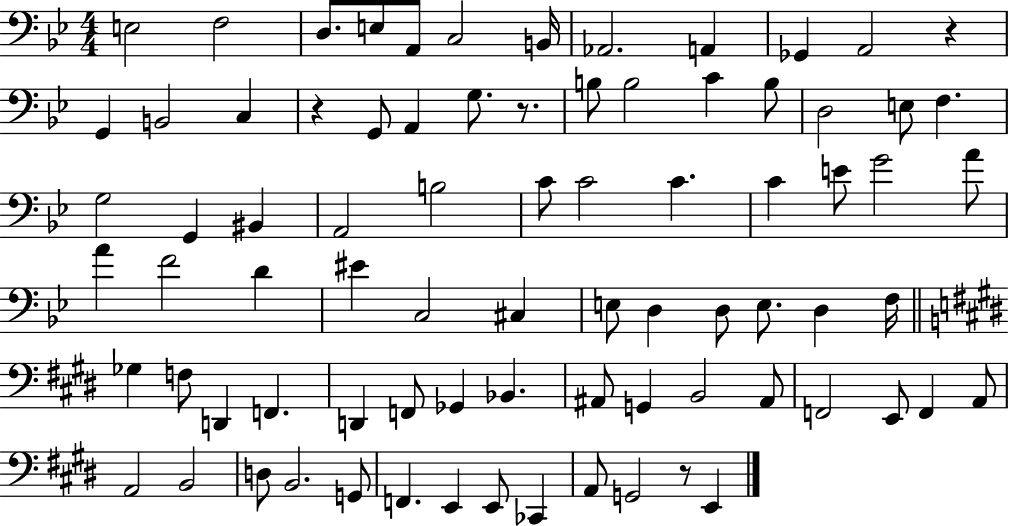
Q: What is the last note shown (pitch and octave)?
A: E2